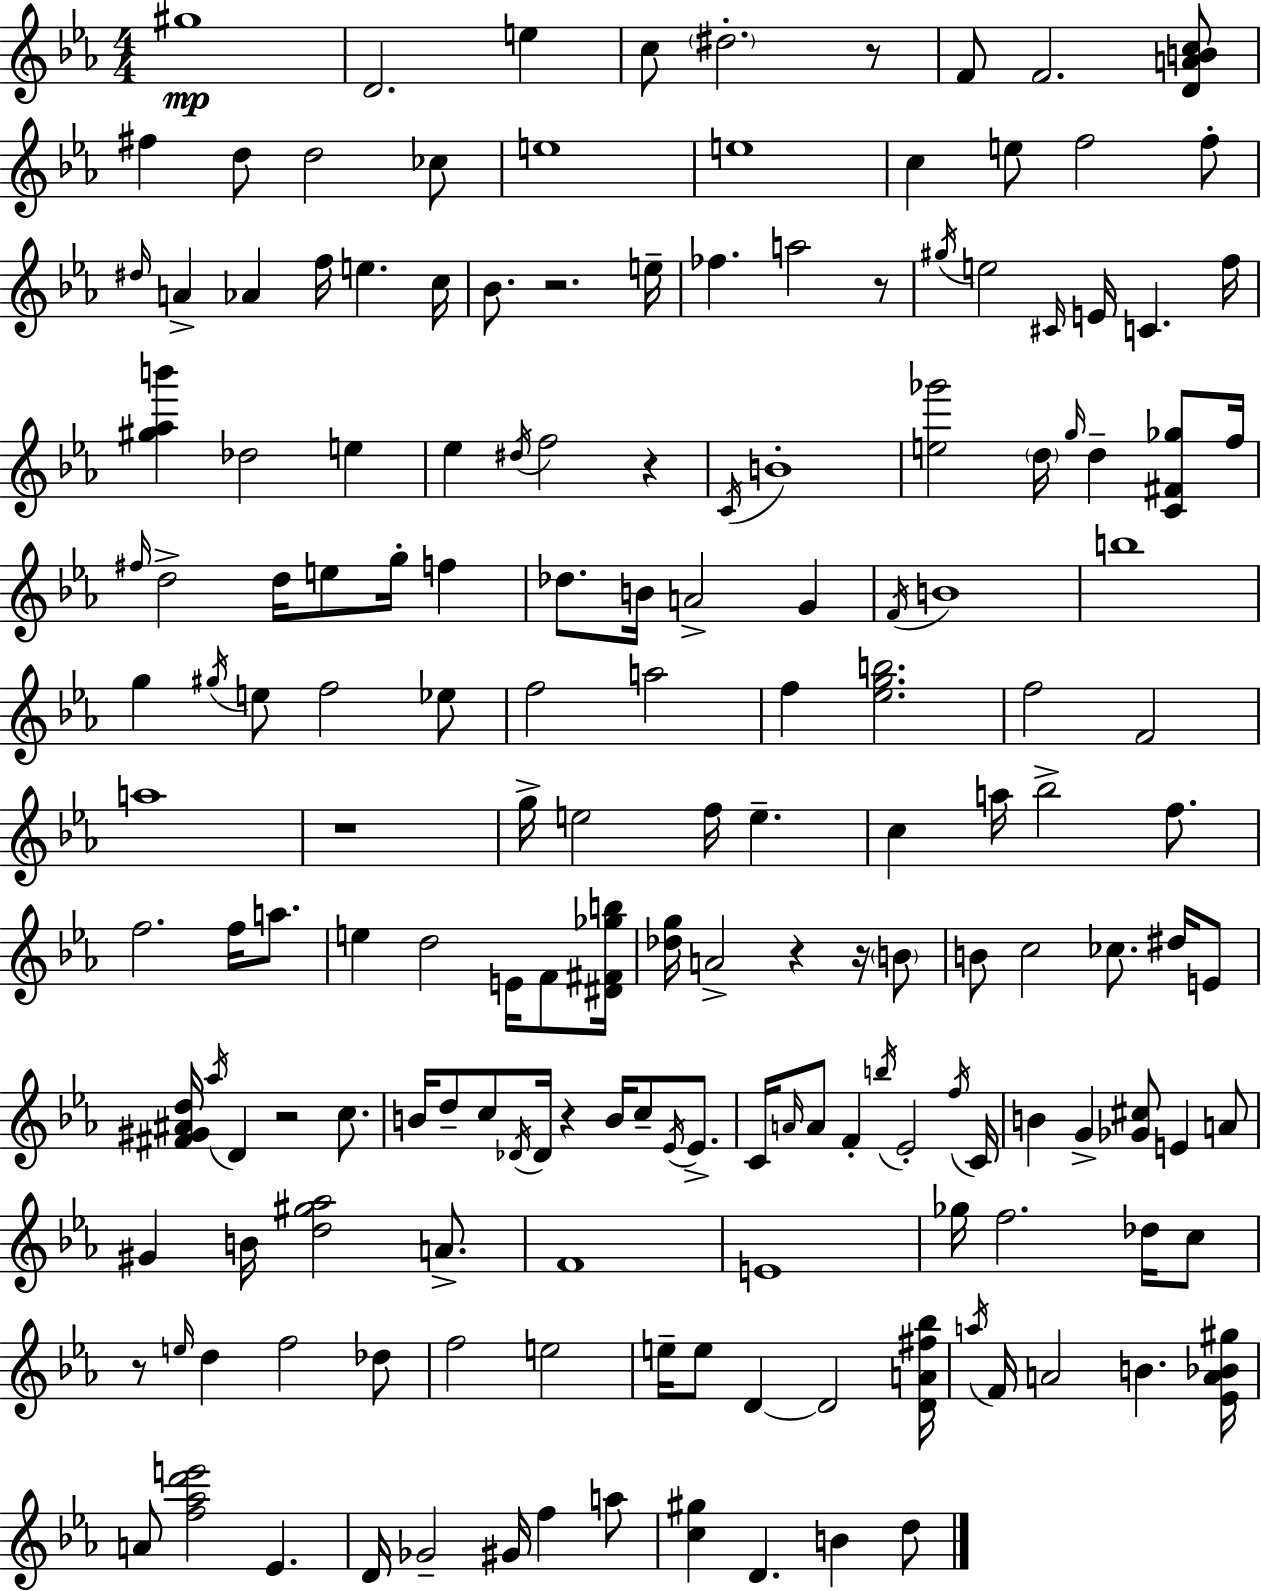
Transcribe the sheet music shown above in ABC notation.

X:1
T:
M:4/4
L:1/8
K:Cm
!mp!^g8 | D6 =e2 | c .^d6 z | F F6 [D=A=Bc] |
^f2 d d4 _c | =e8 | =e8 | c2 =e f4 .f |
{^d/2} !accent!=A2 _A2 f/2 =e3 c/2 | B3/2 z6 !tenuto!=e/2 | _f3 =a4 z | {/^g/2} =e4 {^C/2} =E/2 =C3 f/2 |
[^ga=b']2 _d4 =e2 | e2 {/^d/2} f4 z2 | {/C/2} .=B8 | [=e_g']4 d/2 {=g/2} !tenuto!d2 [C^F_g] =f/2 |
{^f/2} !accent!d4 d/2 =e .g/2 =f2 | _d3/2 =B/2 !accent!=A4 G2 | {/F/2} =B8 | =b8 |
g2 {/^g/2} =e f4 _e | f4 =a4 | f2 [eg=b]6 | f4 F4 |
=a8 | z8 | !accent!g/2 =e4 f/2 !tenuto!=e3 | c2 =a/2 !accent!b4 f3/2 |
f6 f/2 =a3/2 | =e2 d4 =E/2 F [^D^F_g=b]/2 | [_dg]/2 !accent!=A4 z2 z/2 =B | =B c4 _c3/2 ^d/2 =E |
[^F^G^Ad]/2 {/_a/2} D2 z4 c3/2 | =B/2 !tenuto!d c {/_D/2} _D/2 z2 =B/2 !tenuto!c {/E/2} !accent!E3/2 | C/2 {=A/2} =A .F2 {/=b/2} .E4 {/f/2} C/2 | =B2 !accent!G2 [_G^c] =E2 =A |
^G2 =B/2 [d^ga]4 !accent!=A3/2 | F8 | =E8 | _g/2 f6 _d/2 c |
z {=e/2} d2 f4 _d | f4 =e4 | !tenuto!=e/2 =e D2- D4 [D=A^fb]/2 | {/=a/2} F/2 =A4 =B3 [E=A_B^g]/2 |
=A [f_ad'=e']4 _E3 | D/2 !tenuto!_G4 ^G/2 f2 =a | [c^g]2 D3 =B2 d |]